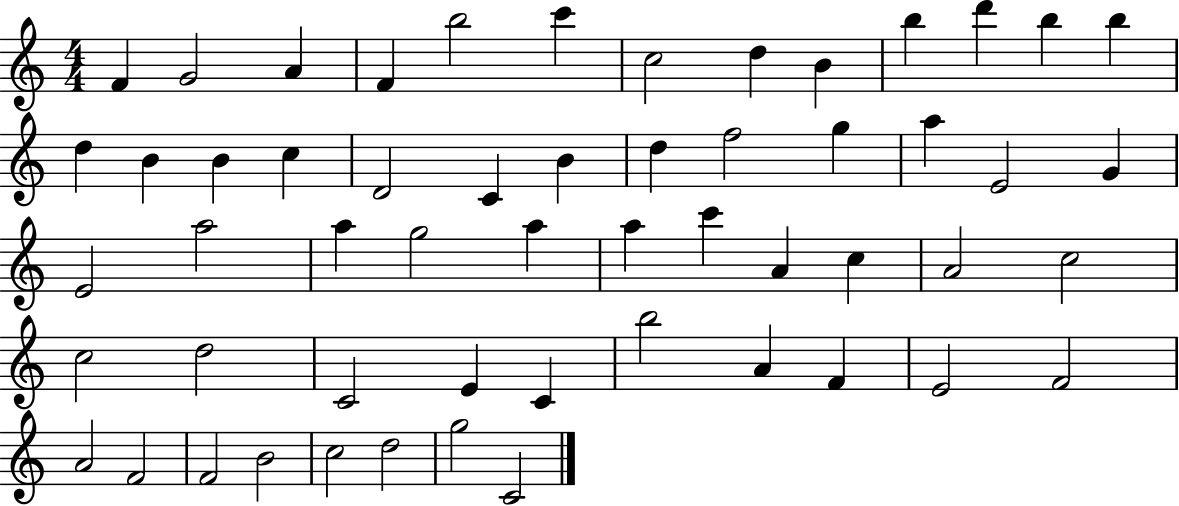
{
  \clef treble
  \numericTimeSignature
  \time 4/4
  \key c \major
  f'4 g'2 a'4 | f'4 b''2 c'''4 | c''2 d''4 b'4 | b''4 d'''4 b''4 b''4 | \break d''4 b'4 b'4 c''4 | d'2 c'4 b'4 | d''4 f''2 g''4 | a''4 e'2 g'4 | \break e'2 a''2 | a''4 g''2 a''4 | a''4 c'''4 a'4 c''4 | a'2 c''2 | \break c''2 d''2 | c'2 e'4 c'4 | b''2 a'4 f'4 | e'2 f'2 | \break a'2 f'2 | f'2 b'2 | c''2 d''2 | g''2 c'2 | \break \bar "|."
}